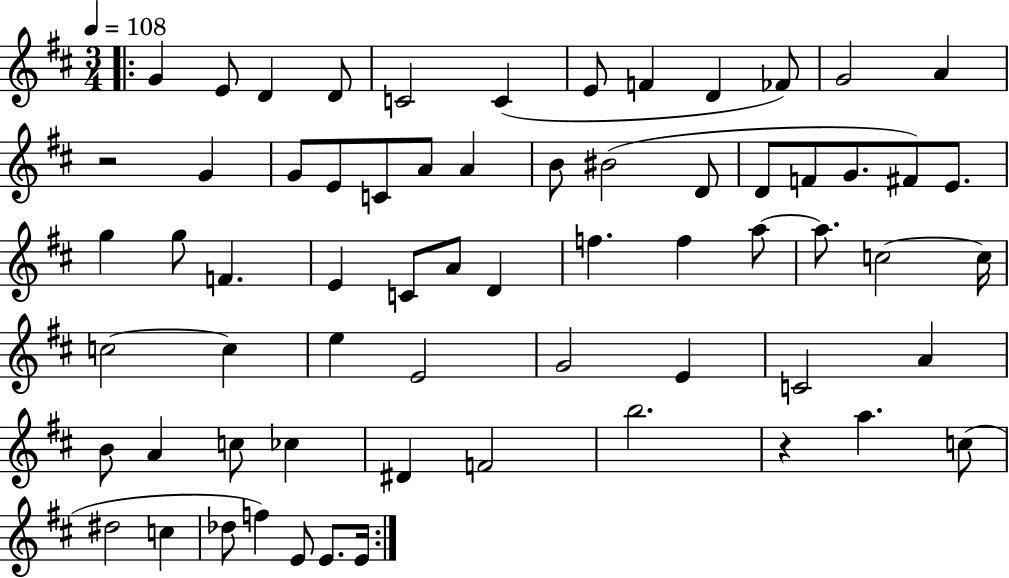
{
  \clef treble
  \numericTimeSignature
  \time 3/4
  \key d \major
  \tempo 4 = 108
  \repeat volta 2 { \bar ".|:" g'4 e'8 d'4 d'8 | c'2 c'4( | e'8 f'4 d'4 fes'8) | g'2 a'4 | \break r2 g'4 | g'8 e'8 c'8 a'8 a'4 | b'8 bis'2( d'8 | d'8 f'8 g'8. fis'8) e'8. | \break g''4 g''8 f'4. | e'4 c'8 a'8 d'4 | f''4. f''4 a''8~ | a''8. c''2~ c''16 | \break c''2~ c''4 | e''4 e'2 | g'2 e'4 | c'2 a'4 | \break b'8 a'4 c''8 ces''4 | dis'4 f'2 | b''2. | r4 a''4. c''8( | \break dis''2 c''4 | des''8 f''4) e'8 e'8. e'16 | }
}